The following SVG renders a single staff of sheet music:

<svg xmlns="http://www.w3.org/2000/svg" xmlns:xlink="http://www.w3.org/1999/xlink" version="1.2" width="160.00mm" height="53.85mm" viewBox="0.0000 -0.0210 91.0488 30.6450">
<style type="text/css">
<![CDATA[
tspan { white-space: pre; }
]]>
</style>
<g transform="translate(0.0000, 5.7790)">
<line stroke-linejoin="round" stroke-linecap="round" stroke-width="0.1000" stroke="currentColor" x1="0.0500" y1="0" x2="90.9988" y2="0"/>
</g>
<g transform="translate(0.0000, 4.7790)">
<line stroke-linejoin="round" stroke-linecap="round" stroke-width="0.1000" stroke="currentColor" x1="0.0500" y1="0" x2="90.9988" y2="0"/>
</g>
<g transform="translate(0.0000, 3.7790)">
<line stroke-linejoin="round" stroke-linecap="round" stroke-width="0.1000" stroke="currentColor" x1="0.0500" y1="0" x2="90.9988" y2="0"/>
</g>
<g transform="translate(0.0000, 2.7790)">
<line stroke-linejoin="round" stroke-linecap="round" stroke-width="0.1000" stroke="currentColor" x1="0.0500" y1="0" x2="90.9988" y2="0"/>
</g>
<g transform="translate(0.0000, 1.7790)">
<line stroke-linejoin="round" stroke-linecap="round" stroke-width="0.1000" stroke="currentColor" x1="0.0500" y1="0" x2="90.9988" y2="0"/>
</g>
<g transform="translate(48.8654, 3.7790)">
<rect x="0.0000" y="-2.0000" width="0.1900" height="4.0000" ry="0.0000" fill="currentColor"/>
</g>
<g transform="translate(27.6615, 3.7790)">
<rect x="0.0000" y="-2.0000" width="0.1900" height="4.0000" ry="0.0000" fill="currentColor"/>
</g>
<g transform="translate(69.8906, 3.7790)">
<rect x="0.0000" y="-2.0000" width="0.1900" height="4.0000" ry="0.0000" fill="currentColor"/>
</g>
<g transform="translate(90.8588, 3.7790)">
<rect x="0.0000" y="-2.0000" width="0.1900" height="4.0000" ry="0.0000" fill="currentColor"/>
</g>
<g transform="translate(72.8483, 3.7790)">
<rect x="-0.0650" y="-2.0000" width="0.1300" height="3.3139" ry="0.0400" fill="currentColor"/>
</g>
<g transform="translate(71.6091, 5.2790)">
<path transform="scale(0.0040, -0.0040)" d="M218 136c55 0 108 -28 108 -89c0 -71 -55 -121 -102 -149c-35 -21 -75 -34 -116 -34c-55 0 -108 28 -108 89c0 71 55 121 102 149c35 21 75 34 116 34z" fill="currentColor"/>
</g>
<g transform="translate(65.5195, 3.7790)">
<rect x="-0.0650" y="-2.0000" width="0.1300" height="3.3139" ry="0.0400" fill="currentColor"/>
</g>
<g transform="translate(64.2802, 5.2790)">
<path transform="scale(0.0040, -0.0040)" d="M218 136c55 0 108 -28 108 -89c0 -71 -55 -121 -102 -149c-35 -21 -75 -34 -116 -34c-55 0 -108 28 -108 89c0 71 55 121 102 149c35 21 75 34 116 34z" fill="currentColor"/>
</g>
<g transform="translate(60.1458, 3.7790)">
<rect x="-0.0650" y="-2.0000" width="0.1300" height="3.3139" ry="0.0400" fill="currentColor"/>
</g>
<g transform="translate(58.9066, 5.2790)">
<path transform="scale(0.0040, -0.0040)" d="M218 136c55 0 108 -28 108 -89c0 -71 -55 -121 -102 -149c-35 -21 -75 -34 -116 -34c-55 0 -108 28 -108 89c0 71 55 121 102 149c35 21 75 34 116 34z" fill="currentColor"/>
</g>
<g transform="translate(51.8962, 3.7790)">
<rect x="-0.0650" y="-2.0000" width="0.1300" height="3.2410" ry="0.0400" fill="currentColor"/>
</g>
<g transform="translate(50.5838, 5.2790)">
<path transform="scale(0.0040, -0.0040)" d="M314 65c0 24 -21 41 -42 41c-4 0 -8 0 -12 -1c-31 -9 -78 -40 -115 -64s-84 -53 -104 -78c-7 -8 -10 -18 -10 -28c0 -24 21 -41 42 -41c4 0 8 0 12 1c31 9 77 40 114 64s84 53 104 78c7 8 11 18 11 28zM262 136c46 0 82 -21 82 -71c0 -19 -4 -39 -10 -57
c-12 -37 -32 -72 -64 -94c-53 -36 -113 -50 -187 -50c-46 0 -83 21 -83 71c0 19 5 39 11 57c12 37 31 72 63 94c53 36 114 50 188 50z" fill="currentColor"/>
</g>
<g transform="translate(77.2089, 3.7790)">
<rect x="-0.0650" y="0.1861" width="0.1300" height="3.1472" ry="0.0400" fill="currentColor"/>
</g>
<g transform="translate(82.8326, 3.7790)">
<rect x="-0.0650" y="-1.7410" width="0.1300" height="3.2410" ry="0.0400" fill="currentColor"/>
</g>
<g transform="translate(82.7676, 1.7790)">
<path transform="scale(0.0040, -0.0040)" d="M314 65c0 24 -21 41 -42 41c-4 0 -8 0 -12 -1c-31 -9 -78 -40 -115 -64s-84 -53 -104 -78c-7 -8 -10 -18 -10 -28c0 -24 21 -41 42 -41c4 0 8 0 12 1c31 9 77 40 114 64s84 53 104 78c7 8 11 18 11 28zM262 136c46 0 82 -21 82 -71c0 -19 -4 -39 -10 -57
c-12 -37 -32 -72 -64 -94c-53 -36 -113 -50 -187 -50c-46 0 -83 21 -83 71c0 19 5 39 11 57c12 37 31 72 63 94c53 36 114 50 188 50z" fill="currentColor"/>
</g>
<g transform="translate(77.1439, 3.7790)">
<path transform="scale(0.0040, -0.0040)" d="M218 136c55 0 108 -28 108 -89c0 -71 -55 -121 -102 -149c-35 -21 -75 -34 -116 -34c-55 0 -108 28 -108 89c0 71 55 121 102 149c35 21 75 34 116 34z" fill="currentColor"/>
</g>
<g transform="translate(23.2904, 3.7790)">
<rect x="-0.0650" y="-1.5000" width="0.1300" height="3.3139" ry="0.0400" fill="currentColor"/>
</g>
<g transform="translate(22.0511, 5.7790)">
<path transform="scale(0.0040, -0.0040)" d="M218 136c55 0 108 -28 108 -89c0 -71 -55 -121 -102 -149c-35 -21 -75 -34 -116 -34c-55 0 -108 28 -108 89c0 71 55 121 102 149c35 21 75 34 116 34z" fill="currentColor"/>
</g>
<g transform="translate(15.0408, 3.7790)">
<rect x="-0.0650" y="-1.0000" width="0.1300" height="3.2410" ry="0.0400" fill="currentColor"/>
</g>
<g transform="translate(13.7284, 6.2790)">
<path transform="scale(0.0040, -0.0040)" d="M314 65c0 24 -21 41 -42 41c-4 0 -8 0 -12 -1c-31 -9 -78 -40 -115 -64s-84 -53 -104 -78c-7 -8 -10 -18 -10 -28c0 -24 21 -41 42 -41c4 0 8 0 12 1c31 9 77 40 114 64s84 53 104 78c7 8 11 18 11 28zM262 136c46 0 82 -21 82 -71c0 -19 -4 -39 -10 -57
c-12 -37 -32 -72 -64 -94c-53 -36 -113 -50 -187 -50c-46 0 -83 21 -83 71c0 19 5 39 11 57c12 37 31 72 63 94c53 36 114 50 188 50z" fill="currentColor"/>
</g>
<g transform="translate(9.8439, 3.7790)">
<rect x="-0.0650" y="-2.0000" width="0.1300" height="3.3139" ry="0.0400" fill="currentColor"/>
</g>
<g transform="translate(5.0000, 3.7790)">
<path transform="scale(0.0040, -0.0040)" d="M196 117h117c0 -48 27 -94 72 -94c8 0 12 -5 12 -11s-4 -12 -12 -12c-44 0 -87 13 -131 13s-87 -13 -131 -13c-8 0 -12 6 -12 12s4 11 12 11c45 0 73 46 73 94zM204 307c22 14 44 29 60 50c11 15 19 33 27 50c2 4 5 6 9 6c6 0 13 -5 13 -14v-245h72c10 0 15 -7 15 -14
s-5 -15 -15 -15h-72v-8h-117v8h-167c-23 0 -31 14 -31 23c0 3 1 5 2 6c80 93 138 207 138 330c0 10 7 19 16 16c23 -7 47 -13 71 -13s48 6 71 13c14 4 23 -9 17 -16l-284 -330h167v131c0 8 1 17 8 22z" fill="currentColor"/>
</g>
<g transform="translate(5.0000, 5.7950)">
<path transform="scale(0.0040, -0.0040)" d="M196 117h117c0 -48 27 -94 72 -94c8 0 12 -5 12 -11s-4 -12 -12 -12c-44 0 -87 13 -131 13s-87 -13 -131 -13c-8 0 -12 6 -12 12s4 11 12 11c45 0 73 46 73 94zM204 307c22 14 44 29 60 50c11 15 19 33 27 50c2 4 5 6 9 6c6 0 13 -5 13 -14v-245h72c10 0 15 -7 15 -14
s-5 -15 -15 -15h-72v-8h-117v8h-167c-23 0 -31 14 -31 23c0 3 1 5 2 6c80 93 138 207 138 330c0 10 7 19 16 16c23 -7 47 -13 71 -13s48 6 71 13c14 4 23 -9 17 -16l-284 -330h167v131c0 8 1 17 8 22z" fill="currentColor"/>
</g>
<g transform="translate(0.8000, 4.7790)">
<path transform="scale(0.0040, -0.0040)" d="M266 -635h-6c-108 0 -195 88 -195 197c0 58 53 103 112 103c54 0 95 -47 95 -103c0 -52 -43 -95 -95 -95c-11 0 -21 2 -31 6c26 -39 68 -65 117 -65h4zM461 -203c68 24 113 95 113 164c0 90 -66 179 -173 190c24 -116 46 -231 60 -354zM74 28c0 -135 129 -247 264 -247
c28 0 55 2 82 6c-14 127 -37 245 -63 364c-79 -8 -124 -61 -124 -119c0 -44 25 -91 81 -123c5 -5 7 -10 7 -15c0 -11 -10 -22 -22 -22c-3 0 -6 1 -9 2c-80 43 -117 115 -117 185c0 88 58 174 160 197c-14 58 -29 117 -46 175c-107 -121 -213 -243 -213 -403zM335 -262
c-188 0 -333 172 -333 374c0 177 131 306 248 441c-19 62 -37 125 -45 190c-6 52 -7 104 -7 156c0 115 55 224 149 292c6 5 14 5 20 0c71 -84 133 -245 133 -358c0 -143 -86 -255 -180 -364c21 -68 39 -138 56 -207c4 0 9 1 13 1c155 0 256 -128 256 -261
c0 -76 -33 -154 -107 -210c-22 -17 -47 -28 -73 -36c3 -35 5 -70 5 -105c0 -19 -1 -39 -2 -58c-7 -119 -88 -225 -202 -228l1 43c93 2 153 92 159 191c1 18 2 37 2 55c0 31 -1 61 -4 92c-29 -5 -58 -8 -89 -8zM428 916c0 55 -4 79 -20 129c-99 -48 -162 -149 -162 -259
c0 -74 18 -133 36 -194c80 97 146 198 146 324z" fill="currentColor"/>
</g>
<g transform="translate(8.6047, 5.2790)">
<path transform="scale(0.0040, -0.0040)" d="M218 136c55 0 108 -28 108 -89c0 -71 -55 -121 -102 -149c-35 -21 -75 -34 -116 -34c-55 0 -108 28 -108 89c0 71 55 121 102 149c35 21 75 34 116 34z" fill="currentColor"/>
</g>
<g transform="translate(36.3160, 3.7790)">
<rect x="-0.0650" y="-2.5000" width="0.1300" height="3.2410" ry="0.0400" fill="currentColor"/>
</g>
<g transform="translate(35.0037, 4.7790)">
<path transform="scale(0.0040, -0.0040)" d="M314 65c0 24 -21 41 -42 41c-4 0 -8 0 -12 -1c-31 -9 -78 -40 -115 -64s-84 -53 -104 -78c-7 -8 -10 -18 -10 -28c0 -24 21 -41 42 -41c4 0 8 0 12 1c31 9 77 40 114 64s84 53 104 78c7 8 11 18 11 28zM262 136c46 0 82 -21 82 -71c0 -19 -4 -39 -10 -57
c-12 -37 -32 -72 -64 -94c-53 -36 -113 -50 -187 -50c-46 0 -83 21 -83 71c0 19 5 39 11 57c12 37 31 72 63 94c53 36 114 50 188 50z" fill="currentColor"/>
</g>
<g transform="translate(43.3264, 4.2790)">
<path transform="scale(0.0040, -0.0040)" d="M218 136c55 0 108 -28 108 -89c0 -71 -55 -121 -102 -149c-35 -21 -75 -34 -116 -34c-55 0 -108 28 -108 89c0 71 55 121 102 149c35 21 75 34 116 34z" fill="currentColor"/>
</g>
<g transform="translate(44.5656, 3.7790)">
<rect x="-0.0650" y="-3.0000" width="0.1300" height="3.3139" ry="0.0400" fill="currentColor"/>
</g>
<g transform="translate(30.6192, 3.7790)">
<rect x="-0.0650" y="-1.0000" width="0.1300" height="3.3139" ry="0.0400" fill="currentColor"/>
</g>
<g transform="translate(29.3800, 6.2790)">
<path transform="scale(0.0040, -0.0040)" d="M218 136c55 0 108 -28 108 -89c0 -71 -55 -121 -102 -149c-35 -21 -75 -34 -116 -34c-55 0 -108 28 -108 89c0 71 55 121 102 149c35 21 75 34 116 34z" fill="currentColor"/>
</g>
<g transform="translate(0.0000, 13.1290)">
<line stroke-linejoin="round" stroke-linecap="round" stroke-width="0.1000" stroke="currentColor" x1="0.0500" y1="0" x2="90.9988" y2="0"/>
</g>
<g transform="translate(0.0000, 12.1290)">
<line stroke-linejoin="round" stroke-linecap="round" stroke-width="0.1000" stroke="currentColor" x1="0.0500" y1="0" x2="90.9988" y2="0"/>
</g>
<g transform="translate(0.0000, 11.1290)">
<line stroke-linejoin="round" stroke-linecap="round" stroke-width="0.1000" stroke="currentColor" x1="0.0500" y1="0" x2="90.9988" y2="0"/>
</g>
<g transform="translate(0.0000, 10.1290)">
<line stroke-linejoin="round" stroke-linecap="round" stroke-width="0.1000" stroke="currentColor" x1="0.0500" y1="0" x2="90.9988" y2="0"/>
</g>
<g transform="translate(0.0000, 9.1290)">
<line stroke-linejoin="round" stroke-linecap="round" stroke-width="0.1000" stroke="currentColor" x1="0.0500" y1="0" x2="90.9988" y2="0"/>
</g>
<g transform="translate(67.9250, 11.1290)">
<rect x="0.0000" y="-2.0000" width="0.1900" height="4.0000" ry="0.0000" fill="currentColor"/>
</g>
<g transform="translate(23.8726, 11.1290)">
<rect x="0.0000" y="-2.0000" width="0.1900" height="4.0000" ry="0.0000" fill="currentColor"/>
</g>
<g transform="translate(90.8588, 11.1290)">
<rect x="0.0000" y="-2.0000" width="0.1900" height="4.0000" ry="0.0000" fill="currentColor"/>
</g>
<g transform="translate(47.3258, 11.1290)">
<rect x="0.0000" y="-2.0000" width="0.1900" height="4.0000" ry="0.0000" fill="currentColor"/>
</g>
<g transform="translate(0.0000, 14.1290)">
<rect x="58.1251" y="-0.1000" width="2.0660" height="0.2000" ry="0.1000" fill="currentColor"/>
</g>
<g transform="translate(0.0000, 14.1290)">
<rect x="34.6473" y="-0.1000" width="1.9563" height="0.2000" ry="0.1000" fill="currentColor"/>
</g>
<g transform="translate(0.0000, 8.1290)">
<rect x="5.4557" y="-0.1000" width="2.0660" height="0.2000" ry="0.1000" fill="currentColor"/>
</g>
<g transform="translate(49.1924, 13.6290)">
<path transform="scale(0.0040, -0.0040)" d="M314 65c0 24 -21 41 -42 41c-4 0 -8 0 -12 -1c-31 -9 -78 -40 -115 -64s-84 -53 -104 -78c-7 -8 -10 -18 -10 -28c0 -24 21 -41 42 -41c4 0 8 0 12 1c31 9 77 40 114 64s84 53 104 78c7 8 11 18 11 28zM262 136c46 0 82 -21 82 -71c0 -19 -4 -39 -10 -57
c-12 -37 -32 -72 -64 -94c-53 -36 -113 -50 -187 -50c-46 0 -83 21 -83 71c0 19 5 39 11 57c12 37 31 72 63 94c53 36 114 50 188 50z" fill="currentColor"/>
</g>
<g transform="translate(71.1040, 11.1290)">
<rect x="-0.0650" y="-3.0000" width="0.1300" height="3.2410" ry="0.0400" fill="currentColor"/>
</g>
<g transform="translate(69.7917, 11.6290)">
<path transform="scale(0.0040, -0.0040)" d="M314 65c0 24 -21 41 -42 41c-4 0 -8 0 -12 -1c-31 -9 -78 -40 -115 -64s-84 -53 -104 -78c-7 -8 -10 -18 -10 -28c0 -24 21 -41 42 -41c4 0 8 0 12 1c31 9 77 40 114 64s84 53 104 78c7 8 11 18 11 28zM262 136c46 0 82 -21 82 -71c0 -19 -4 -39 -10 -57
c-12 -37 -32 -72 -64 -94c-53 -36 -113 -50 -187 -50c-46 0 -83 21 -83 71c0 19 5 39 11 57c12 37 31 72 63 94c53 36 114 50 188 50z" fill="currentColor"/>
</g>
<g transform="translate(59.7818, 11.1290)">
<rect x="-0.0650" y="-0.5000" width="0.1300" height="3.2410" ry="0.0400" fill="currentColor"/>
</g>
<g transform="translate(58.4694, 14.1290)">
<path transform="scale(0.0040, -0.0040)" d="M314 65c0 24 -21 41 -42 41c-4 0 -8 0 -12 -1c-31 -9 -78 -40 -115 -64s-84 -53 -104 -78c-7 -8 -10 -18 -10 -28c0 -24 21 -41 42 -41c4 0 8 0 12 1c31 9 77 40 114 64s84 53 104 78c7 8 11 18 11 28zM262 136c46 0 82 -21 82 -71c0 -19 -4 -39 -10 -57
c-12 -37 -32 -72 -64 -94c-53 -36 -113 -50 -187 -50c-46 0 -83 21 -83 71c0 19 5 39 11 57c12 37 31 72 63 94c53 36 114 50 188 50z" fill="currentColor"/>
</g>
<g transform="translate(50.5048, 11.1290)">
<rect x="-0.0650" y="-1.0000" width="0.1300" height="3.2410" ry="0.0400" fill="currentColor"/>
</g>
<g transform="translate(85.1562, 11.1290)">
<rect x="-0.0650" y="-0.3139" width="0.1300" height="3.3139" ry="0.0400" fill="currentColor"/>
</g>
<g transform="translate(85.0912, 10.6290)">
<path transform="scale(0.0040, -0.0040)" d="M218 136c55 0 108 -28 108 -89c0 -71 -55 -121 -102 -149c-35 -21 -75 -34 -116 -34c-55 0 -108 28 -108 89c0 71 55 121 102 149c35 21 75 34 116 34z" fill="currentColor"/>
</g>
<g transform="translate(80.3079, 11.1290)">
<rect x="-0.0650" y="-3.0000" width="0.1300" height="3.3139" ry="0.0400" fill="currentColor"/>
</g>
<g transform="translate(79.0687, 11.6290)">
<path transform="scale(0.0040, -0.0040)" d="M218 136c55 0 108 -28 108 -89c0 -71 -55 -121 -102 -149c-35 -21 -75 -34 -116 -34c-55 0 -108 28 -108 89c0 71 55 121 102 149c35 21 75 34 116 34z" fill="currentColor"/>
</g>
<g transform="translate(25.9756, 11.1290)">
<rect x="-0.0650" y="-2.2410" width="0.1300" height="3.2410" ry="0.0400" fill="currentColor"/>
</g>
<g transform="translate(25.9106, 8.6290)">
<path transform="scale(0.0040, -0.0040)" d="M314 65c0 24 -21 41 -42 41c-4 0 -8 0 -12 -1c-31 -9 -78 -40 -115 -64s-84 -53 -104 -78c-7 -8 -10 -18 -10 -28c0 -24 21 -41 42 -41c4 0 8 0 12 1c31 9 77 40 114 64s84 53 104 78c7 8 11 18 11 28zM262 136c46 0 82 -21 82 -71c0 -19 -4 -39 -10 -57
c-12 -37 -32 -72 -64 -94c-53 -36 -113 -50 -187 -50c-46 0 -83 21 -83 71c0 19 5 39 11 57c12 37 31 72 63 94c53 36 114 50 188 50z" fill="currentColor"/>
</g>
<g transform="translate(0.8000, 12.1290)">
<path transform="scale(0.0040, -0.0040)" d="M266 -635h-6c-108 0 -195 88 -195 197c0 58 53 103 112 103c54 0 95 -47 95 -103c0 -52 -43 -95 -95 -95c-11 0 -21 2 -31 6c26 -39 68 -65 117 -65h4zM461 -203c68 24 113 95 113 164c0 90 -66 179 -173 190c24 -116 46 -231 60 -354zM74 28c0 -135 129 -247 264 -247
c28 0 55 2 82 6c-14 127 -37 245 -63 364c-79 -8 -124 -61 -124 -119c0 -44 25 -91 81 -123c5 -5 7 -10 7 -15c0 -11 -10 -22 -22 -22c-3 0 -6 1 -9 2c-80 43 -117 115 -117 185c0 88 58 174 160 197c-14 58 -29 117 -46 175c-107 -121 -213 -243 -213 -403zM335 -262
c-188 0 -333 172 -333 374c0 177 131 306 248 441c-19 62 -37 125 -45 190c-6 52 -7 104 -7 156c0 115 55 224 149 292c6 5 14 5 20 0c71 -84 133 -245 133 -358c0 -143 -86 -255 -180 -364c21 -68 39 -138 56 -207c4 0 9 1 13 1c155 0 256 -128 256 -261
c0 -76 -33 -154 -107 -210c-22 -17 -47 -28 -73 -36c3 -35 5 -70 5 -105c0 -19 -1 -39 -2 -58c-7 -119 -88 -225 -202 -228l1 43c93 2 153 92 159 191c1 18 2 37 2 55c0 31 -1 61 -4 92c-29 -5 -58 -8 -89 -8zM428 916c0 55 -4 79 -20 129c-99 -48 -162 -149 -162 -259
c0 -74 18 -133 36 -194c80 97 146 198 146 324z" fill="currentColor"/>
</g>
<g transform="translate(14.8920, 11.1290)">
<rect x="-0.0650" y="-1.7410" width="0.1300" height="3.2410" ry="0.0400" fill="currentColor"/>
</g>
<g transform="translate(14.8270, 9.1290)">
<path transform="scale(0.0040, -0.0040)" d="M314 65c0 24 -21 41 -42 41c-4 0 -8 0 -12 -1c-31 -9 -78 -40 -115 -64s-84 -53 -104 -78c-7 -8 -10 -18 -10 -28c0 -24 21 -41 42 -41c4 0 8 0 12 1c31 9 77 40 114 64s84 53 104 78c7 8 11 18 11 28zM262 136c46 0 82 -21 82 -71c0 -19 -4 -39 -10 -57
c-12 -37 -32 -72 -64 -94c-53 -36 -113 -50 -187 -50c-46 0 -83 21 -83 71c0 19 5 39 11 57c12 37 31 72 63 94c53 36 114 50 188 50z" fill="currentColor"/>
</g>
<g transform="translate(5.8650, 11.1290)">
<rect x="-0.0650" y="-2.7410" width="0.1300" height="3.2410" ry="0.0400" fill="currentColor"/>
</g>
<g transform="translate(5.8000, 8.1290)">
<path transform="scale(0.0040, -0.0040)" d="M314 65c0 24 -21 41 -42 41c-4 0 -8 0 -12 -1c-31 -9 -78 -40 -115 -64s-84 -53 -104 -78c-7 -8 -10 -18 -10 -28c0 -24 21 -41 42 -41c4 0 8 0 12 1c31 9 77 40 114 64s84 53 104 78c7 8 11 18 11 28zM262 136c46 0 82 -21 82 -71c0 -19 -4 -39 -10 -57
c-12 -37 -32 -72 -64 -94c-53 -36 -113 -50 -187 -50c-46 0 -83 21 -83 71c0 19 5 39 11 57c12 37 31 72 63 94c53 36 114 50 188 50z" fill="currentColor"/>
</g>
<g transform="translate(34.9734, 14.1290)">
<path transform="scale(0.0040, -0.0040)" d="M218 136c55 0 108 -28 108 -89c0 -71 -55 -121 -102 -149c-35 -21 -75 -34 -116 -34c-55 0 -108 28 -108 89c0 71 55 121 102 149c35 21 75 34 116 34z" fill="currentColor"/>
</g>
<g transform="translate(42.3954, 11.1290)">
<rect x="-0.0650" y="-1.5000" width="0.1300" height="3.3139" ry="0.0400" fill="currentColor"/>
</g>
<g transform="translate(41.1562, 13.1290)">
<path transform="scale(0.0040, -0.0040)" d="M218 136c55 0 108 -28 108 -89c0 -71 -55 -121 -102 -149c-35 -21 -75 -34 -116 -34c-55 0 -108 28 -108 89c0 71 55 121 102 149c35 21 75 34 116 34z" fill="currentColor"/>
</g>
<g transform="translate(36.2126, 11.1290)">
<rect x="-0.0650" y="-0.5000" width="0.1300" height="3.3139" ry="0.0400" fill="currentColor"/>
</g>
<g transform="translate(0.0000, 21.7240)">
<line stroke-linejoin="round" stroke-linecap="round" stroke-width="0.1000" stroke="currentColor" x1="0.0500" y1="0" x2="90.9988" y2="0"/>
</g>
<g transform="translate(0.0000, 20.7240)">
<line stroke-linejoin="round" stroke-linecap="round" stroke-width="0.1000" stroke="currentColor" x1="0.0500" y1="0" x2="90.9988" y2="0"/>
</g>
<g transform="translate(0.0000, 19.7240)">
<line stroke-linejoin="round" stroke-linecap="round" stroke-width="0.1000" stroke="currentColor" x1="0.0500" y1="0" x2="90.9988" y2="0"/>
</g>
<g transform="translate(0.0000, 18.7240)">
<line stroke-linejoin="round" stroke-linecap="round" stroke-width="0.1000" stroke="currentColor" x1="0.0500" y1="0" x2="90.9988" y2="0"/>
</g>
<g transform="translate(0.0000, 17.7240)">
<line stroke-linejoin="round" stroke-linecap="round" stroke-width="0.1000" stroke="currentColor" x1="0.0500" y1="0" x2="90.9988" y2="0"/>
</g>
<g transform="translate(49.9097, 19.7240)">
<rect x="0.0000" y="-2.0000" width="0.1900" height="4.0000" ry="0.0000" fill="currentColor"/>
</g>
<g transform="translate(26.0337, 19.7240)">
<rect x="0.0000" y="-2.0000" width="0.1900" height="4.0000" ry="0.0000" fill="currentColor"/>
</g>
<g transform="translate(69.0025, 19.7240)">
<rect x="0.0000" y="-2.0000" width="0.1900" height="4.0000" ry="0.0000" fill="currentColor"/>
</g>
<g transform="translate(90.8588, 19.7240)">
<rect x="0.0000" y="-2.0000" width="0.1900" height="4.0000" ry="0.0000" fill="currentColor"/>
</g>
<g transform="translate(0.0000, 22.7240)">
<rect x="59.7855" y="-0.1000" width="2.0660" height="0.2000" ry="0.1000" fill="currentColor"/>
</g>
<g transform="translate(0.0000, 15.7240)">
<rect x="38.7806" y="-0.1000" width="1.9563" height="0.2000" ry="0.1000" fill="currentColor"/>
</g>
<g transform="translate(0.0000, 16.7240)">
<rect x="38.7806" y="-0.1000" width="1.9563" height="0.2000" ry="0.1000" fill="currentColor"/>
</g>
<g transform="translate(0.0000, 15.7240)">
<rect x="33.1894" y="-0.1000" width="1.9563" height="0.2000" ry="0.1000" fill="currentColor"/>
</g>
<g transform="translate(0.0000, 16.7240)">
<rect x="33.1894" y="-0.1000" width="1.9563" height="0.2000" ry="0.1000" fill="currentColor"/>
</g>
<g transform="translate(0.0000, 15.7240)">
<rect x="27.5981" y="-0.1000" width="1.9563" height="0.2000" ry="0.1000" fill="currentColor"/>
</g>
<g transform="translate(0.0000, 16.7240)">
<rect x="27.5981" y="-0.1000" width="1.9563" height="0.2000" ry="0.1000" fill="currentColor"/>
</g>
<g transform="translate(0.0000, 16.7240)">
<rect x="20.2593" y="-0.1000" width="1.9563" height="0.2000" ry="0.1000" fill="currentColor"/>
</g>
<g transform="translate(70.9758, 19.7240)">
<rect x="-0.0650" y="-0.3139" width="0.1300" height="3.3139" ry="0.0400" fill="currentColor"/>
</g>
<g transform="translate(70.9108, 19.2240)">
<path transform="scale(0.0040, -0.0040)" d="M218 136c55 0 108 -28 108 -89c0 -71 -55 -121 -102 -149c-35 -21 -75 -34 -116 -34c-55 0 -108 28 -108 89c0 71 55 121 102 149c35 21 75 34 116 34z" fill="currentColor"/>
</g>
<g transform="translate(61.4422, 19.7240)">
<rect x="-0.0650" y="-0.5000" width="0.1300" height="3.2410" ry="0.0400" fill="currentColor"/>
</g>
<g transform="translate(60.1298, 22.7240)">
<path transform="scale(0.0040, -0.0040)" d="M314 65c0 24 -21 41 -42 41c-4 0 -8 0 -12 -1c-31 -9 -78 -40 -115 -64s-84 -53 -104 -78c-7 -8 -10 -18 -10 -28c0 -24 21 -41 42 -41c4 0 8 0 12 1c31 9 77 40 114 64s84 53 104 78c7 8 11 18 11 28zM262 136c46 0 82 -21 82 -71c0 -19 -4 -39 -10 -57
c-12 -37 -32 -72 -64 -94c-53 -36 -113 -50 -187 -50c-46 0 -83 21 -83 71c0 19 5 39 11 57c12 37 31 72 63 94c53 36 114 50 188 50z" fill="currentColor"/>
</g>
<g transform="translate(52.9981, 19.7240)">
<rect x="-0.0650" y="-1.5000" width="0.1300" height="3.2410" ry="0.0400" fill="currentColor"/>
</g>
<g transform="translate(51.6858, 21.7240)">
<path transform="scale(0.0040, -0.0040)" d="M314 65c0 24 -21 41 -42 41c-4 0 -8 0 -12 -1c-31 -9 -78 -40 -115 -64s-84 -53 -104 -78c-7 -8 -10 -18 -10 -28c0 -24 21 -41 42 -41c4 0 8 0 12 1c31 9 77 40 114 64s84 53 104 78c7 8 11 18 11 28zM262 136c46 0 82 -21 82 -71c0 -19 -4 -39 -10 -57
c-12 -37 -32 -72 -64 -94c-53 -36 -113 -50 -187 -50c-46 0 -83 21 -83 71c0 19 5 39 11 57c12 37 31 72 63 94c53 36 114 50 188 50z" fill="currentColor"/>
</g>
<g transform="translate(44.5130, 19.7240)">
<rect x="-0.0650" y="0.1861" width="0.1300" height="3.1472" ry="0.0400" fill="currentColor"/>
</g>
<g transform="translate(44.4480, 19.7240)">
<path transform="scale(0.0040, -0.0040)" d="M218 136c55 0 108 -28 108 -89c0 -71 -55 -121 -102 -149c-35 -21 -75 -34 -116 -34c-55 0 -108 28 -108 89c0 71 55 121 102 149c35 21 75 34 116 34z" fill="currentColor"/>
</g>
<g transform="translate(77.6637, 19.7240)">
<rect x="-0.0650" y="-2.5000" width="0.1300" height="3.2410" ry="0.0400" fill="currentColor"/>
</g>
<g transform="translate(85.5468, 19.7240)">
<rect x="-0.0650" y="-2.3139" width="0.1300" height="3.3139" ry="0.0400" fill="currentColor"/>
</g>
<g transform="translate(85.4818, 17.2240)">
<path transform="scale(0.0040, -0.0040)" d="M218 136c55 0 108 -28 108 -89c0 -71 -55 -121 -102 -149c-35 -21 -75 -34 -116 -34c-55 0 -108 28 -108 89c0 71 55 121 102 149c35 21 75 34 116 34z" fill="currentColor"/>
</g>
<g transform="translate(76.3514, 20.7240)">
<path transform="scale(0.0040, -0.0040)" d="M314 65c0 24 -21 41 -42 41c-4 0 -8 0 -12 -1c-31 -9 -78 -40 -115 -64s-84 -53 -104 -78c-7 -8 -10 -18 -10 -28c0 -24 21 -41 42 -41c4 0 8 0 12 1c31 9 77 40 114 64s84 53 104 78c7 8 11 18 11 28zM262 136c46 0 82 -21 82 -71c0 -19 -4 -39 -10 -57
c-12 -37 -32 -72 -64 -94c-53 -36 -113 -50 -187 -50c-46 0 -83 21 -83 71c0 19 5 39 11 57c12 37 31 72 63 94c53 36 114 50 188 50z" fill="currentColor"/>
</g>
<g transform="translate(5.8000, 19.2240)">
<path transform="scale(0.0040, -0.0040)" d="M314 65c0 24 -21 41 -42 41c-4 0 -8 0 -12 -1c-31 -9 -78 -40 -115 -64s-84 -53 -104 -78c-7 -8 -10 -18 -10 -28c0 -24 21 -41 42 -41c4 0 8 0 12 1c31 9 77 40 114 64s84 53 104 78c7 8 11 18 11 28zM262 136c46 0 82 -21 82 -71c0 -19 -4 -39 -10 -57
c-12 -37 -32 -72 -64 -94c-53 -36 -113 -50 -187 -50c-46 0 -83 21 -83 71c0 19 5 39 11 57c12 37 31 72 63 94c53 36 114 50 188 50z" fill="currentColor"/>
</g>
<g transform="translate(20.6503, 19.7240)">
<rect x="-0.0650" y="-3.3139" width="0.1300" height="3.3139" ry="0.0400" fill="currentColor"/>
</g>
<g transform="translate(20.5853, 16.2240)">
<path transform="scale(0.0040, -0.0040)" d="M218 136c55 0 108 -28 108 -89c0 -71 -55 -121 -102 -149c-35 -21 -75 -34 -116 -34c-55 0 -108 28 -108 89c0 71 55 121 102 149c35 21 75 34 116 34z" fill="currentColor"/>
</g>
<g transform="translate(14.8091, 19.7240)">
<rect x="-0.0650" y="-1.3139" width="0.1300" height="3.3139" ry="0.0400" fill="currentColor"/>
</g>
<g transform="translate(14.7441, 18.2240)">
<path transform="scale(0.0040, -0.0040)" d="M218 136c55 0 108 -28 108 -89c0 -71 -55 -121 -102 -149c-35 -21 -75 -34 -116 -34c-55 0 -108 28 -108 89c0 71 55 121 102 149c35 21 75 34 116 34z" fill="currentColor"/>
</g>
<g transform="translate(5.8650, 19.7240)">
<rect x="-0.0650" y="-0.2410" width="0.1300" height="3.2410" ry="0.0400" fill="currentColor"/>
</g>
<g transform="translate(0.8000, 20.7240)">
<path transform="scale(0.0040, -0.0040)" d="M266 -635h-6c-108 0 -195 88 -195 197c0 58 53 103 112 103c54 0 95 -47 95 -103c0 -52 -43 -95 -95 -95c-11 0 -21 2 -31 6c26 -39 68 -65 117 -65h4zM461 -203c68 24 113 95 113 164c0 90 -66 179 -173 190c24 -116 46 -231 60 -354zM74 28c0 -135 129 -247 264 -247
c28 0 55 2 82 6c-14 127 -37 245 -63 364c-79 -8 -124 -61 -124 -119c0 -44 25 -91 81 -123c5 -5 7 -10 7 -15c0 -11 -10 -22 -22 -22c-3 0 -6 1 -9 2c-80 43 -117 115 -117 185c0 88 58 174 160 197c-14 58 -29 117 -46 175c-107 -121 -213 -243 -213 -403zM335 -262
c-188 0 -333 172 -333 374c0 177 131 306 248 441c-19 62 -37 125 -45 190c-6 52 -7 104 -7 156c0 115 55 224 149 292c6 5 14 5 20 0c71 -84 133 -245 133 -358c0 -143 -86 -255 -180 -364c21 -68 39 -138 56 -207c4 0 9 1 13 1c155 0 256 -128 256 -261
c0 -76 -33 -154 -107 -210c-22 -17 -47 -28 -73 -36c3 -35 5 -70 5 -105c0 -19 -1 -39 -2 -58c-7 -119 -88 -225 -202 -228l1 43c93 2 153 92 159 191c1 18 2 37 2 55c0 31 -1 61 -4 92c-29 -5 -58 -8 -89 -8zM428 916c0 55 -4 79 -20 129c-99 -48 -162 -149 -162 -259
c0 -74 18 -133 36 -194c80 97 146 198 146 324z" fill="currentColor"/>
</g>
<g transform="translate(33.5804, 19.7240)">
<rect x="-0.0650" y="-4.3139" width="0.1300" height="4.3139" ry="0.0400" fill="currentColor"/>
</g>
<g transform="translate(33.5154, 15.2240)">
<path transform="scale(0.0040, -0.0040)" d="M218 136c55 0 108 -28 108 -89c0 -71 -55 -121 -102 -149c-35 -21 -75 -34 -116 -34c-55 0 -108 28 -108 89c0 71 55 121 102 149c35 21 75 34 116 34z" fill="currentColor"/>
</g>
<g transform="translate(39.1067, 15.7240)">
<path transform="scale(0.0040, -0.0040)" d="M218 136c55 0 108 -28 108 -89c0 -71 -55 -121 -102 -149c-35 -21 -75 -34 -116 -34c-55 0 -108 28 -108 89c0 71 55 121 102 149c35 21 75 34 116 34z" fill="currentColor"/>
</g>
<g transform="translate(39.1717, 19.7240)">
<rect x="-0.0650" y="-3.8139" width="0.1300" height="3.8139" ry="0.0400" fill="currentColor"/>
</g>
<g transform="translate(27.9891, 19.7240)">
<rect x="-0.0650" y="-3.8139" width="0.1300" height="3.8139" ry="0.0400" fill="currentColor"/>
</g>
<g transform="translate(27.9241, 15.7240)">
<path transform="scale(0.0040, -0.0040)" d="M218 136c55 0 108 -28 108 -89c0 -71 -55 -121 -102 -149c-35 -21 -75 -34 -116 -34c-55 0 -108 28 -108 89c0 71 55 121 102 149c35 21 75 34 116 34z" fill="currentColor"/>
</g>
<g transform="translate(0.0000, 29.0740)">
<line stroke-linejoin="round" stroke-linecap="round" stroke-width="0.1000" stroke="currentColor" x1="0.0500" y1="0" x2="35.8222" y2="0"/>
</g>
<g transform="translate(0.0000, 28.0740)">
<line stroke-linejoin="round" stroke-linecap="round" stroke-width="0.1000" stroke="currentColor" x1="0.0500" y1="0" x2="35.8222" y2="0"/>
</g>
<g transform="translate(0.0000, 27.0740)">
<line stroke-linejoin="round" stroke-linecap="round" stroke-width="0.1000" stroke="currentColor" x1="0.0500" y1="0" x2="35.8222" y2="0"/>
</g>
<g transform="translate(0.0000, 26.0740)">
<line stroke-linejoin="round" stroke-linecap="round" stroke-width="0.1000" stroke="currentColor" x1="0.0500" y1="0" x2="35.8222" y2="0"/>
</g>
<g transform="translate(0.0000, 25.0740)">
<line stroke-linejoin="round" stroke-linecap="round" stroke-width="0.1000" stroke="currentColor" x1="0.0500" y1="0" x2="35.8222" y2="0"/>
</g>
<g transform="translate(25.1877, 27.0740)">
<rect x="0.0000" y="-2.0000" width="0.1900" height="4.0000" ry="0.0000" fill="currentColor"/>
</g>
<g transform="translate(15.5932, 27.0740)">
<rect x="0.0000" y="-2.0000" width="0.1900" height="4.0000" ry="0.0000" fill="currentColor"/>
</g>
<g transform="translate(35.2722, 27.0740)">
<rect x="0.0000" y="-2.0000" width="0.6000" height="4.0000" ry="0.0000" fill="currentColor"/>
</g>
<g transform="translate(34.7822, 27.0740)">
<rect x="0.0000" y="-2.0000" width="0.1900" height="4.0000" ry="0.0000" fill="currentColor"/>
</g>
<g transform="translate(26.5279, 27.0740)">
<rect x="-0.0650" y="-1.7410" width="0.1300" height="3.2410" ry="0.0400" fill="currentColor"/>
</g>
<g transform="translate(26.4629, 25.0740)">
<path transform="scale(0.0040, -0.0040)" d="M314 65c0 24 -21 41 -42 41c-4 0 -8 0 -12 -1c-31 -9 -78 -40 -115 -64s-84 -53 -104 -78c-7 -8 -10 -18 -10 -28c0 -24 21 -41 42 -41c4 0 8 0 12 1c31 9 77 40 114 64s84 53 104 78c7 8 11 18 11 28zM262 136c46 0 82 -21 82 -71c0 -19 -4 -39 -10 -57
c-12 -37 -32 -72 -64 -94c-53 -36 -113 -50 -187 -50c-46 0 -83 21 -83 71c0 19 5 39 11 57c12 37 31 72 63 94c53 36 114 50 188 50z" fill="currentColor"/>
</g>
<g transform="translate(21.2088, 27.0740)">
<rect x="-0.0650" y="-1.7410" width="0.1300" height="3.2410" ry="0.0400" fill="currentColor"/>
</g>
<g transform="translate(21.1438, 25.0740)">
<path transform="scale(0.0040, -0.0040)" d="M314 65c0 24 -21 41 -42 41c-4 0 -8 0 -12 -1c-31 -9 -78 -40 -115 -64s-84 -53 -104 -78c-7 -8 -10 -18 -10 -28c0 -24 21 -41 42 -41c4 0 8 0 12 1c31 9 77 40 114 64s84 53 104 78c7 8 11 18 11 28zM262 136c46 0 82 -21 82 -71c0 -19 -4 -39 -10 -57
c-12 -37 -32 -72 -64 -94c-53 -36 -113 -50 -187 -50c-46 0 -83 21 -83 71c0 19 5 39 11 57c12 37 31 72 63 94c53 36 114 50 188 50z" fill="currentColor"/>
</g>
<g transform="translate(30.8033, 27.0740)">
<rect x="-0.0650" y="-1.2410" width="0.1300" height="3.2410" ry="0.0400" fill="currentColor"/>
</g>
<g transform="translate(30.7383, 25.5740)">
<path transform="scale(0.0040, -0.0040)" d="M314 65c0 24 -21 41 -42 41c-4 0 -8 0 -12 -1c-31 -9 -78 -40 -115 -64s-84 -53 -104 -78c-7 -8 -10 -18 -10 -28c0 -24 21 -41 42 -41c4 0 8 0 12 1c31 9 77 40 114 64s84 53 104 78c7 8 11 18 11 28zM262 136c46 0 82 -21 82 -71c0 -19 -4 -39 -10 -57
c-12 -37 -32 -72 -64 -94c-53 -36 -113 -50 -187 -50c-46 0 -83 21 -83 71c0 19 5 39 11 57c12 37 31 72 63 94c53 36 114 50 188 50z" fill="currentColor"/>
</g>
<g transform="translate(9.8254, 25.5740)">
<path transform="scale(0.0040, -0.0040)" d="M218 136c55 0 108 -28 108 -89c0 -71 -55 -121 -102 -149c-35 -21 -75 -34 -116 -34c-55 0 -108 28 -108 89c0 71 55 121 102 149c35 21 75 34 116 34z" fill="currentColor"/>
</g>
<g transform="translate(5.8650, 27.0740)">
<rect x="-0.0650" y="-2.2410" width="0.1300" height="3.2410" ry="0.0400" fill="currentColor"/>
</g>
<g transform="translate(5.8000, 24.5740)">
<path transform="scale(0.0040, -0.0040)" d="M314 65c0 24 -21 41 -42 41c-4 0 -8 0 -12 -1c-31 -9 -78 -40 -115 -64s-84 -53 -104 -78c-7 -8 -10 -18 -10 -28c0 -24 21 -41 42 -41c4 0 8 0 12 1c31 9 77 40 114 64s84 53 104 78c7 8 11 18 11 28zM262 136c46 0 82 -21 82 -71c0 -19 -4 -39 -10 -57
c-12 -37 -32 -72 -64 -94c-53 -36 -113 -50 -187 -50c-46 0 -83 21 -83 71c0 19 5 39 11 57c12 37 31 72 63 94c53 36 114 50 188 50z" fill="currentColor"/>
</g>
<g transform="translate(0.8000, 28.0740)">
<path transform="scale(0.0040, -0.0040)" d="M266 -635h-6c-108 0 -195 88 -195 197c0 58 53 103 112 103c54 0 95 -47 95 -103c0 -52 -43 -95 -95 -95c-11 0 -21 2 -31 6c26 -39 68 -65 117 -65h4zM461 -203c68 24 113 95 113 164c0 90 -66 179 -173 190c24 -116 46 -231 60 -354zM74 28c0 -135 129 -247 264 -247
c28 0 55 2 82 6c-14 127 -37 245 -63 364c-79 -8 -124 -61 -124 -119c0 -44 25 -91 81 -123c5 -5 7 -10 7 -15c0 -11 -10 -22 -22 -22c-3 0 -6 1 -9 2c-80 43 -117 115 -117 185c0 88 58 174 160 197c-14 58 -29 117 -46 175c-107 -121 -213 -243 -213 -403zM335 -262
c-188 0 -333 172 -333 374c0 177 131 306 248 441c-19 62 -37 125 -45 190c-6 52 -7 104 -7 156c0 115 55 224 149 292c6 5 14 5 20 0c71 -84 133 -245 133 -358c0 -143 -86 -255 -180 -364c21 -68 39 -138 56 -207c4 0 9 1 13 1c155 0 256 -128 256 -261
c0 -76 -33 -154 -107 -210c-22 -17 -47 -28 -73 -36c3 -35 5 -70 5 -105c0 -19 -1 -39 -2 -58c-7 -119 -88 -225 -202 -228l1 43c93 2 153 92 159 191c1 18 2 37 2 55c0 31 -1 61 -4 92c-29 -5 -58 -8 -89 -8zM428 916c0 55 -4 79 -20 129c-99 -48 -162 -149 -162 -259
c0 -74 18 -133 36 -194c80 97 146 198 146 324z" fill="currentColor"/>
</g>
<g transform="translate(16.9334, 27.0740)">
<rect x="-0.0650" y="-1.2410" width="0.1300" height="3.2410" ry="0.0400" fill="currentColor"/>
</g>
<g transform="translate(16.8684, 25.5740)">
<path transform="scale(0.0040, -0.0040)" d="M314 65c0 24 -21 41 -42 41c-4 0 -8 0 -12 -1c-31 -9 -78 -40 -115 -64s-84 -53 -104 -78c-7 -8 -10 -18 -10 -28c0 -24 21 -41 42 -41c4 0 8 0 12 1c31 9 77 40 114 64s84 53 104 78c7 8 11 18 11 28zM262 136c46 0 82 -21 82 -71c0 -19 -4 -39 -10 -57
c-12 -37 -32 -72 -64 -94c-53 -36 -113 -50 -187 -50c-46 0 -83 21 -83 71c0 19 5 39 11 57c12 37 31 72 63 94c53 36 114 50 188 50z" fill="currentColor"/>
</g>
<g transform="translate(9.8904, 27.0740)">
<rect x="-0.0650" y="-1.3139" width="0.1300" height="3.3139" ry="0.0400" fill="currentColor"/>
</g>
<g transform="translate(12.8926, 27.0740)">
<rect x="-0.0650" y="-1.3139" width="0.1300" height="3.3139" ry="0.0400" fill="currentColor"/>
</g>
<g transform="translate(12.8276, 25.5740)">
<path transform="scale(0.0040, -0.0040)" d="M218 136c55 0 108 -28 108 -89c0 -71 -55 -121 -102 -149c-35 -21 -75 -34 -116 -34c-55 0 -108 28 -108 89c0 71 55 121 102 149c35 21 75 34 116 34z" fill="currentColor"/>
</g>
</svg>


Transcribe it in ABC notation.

X:1
T:
M:4/4
L:1/8
K:C
F2 D4 E2 | D2 G4 A2 | F4 F2 F2 | F2 B2 f4 |
a4 f4 | g4 C2 E2 | D4 C4 | A4 A2 c2 |
c4 e2 b2 | c'2 d'2 c'2 B2 | E4 C4 | c2 G4 g2 |
g4 e2 e2 | e4 f4 | f4 e4 |]